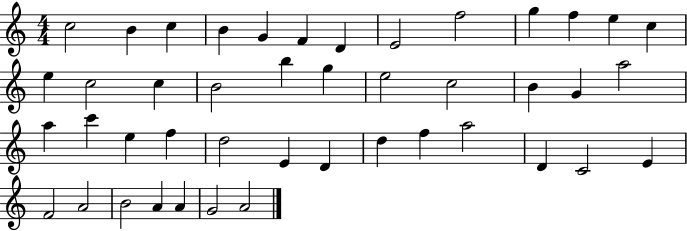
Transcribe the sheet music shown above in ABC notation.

X:1
T:
M:4/4
L:1/8
K:C
c4 B2 c2 | B2 G2 F2 D2 | E4 f4 | g2 f2 e2 c2 |
e2 c4 c2 | B4 b2 g2 | e4 c4 | B2 G2 a4 |
a2 c'2 e2 f2 | d4 E2 D2 | d2 f2 a4 | D2 C4 E2 |
F4 A4 | B4 A2 A2 | G4 A4 |]